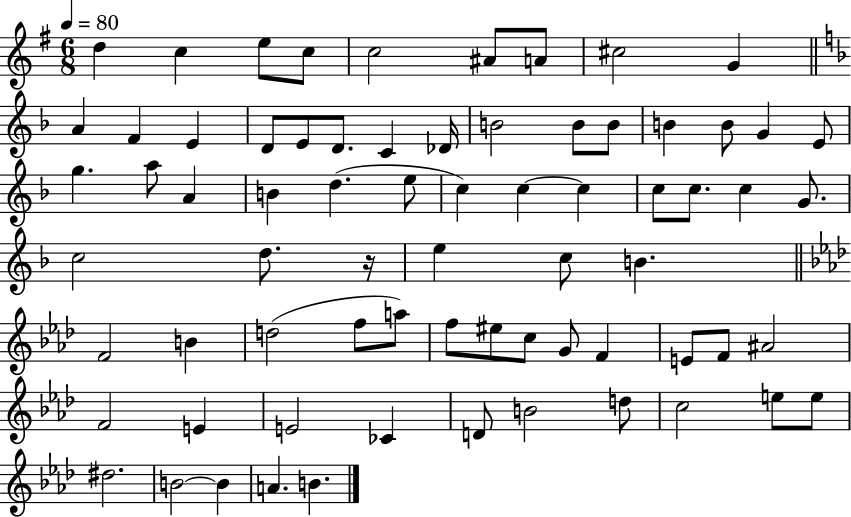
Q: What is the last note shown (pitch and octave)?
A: B4